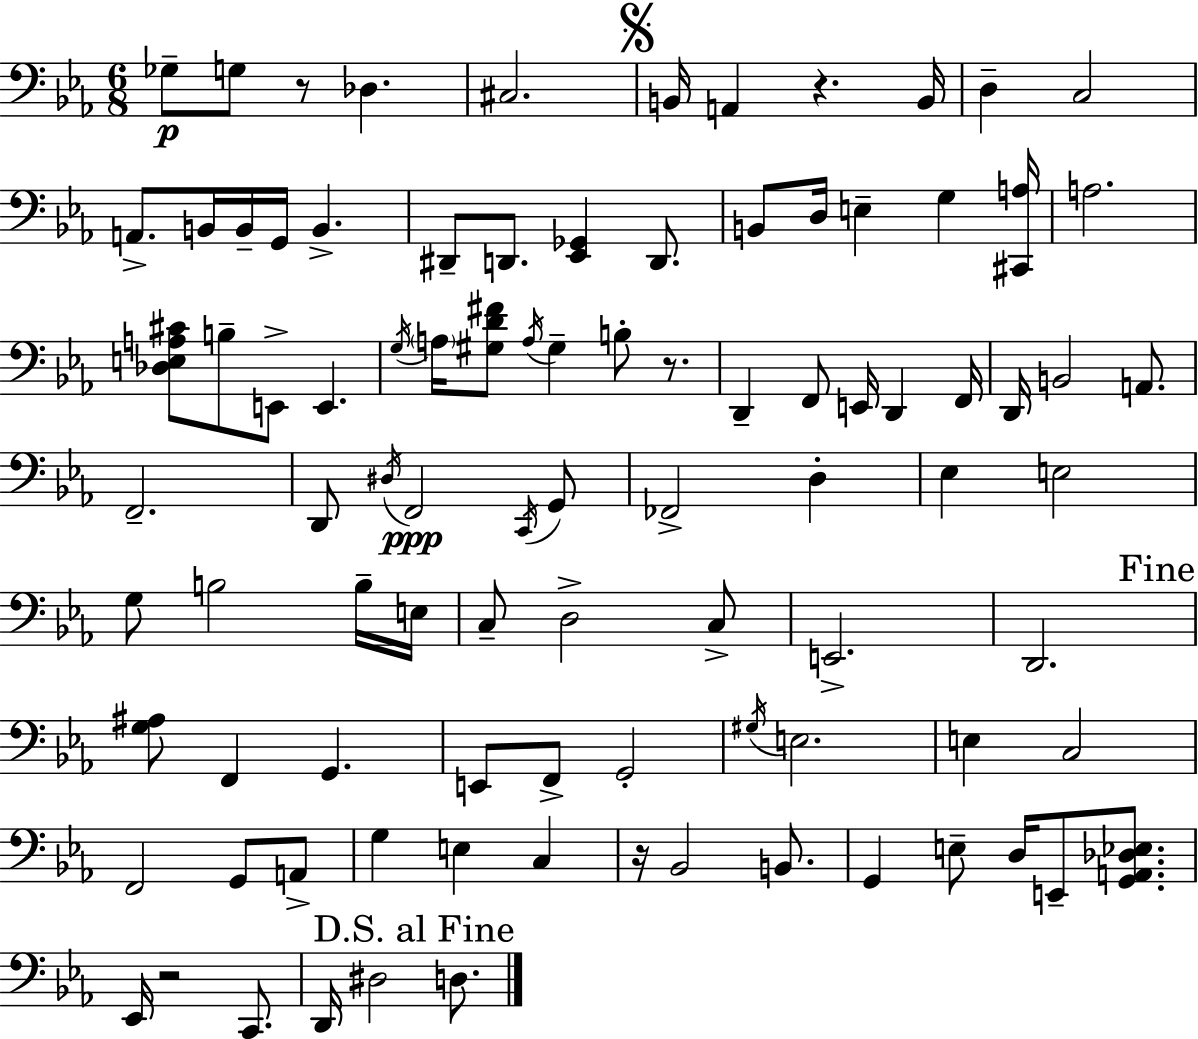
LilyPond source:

{
  \clef bass
  \numericTimeSignature
  \time 6/8
  \key ees \major
  ges8--\p g8 r8 des4. | cis2. | \mark \markup { \musicglyph "scripts.segno" } b,16 a,4 r4. b,16 | d4-- c2 | \break a,8.-> b,16 b,16-- g,16 b,4.-> | dis,8-- d,8. <ees, ges,>4 d,8. | b,8 d16 e4-- g4 <cis, a>16 | a2. | \break <des e a cis'>8 b8-- e,8-> e,4. | \acciaccatura { g16 } \parenthesize a16 <gis d' fis'>8 \acciaccatura { a16 } gis4-- b8-. r8. | d,4-- f,8 e,16 d,4 f,16 | d,16 b,2 a,8. | \break f,2.-- | d,8 \acciaccatura { dis16 }\ppp f,2 \acciaccatura { c,16 } g,8 | fes,2-> d4-. | ees4 e2 | \break g8 b2 b16-- e16 | c8-- d2-> c8-> | e,2.-> | d,2. | \break \once \override Score.RehearsalMark.break-visibility = #begin-of-line-invisible \once \override Score.RehearsalMark.self-alignment-X = #RIGHT \mark "Fine" <g ais>8 f,4 g,4. | e,8 f,8-> g,2-. | \acciaccatura { gis16 } e2. | e4 c2 | \break f,2 g,8 a,8-> | g4 e4 c4 | r16 bes,2 b,8. | g,4 e8-- d16 e,8-- <g, a, des ees>8. | \break ees,16 r2 c,8. | d,16 dis2 d8. | \once \override Score.RehearsalMark.break-visibility = #begin-of-line-invisible \once \override Score.RehearsalMark.self-alignment-X = #RIGHT \mark "D.S. al Fine" \bar "|."
}